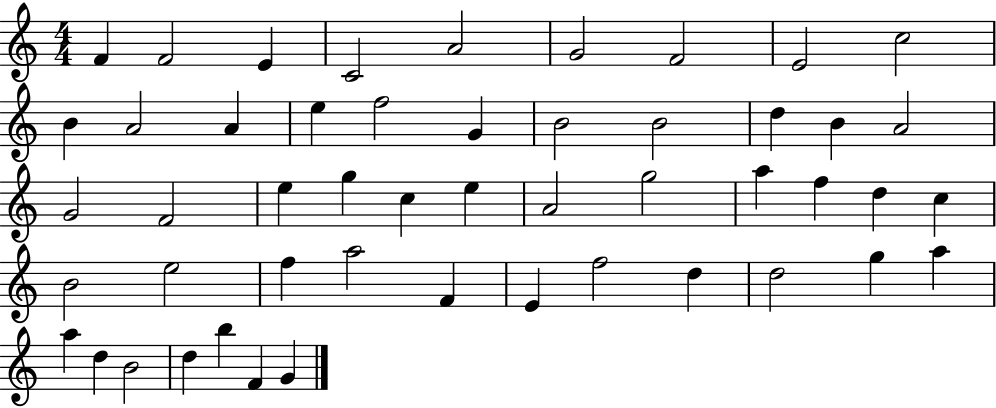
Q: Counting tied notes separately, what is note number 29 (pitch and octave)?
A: A5